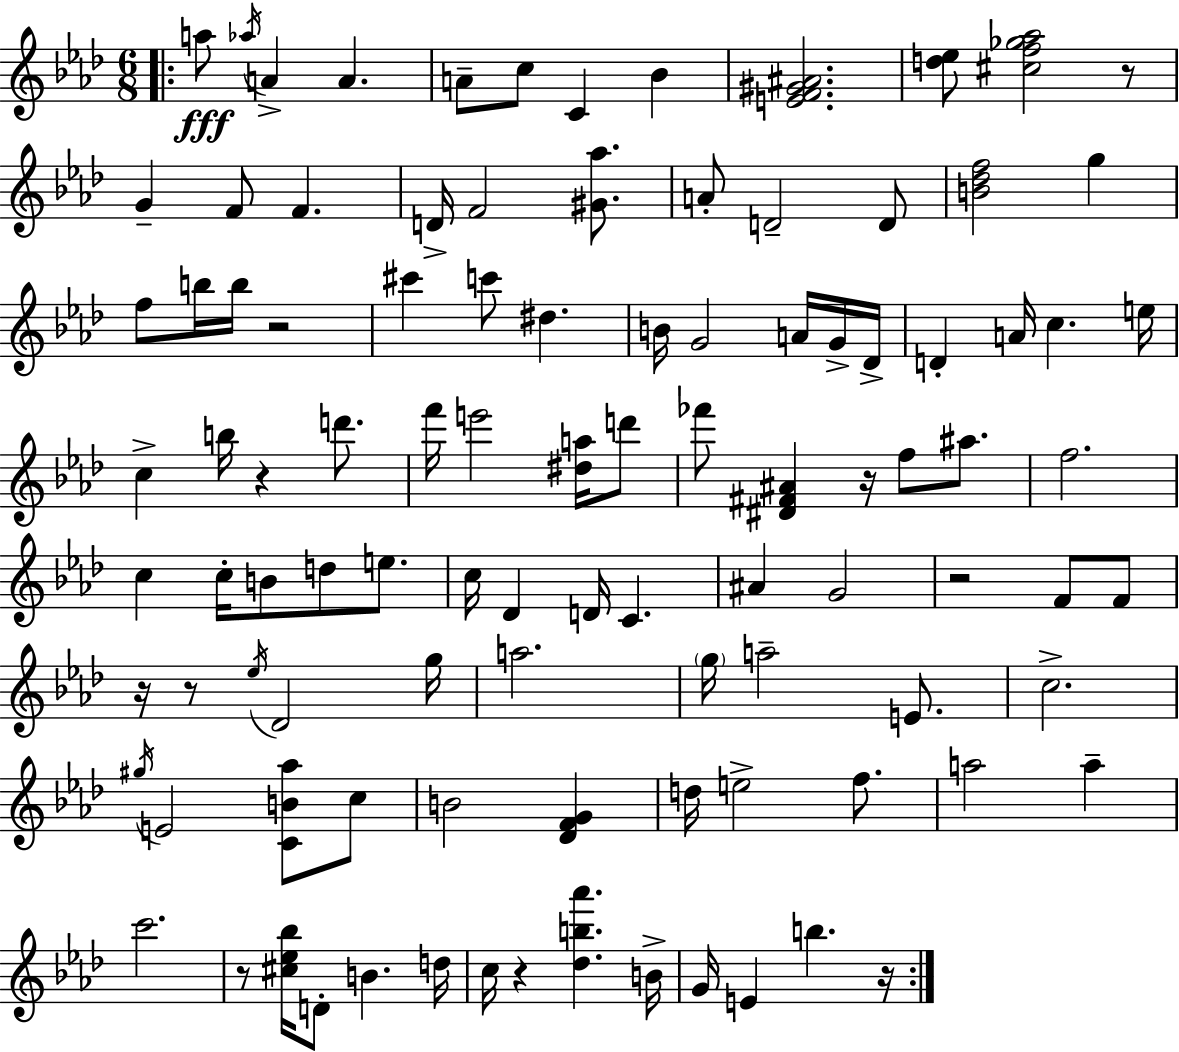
X:1
T:
M:6/8
L:1/8
K:Ab
|: !fff!=a {/_a/2} !accent!=A2 =A3 | !tenuto!=A c C2 B2 | [=EF^G^A]6 | [=de] [^cf_ga]4 z |
!tenuto!G2 F F3 | !accent!=D/2 F4 [^Ga]3/2 | .=A !tenuto!=D4 =D | [=Bdf]4 g2 |
f =b/2 =b/2 z4 | ^c'2 =c' ^d3 | =B/2 G4 =A/2 !accent!G/2 !accent!D/2 | .=D2 =A/2 c3 =e/2 |
!accent!c2 =b/2 z2 =d'3/2 | f'/2 =e'4 [^d=a]/2 =d' | _f' [^D^F^A]2 z/2 =f ^a3/2 | f6 |
c2 .c/2 =B =d =e3/2 | c/2 D2 =D/2 C3 | ^A2 G4 | z4 F F |
z/2 z {/e/2} D4 g/2 | =a6 | g/2 !tenuto!=a4 =E3/2 | !accent!c6 |
{/^g/2} =E4 [C=Ba] c | =B4 [DFG]2 | =d/2 !accent!=e4 f3/2 | =a4 !tenuto!=a2 |
c'6 | z [^ceb]/2 .=D =B3 =d/2 | c/2 z2 [d=ba']3 !accent!=B/2 | G/2 =E2 =b3 z/2 :|